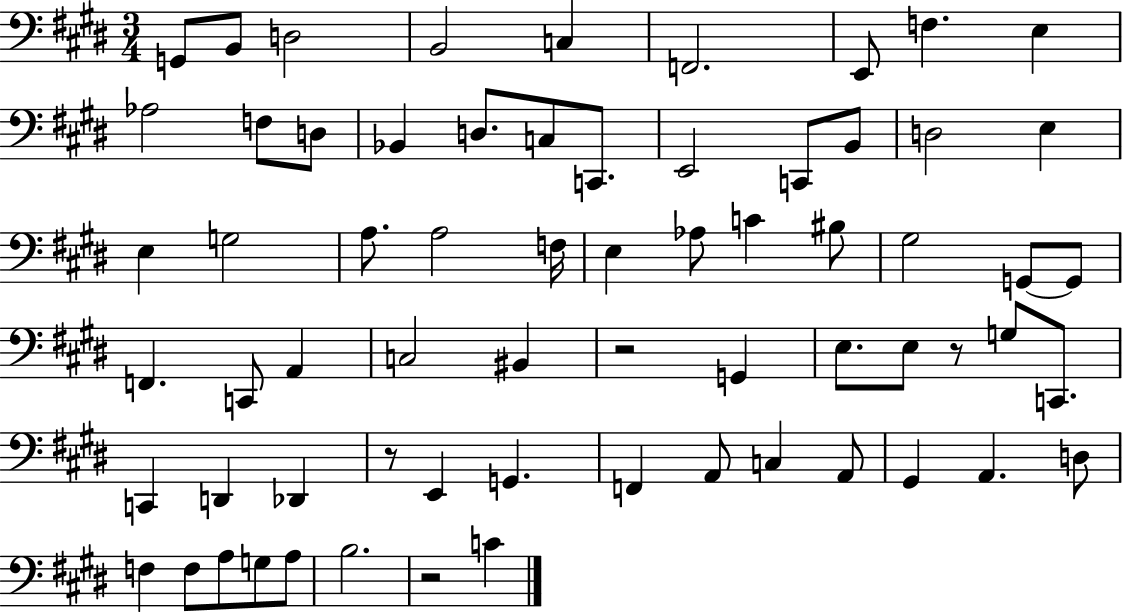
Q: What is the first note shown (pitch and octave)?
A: G2